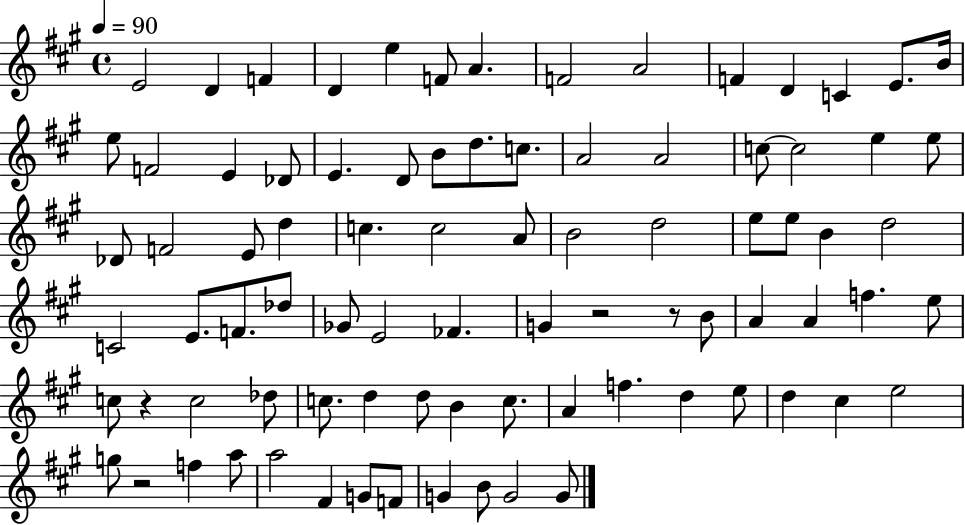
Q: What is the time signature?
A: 4/4